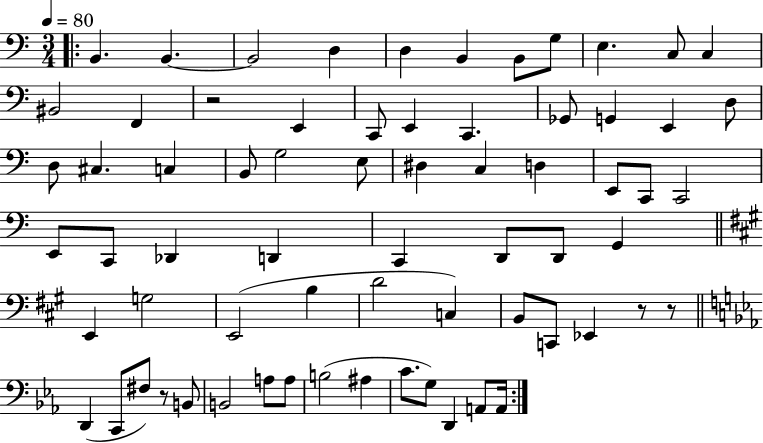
B2/q. B2/q. B2/h D3/q D3/q B2/q B2/e G3/e E3/q. C3/e C3/q B#2/h F2/q R/h E2/q C2/e E2/q C2/q. Gb2/e G2/q E2/q D3/e D3/e C#3/q. C3/q B2/e G3/h E3/e D#3/q C3/q D3/q E2/e C2/e C2/h E2/e C2/e Db2/q D2/q C2/q D2/e D2/e G2/q E2/q G3/h E2/h B3/q D4/h C3/q B2/e C2/e Eb2/q R/e R/e D2/q C2/e F#3/e R/e B2/e B2/h A3/e A3/e B3/h A#3/q C4/e. G3/e D2/q A2/e A2/s